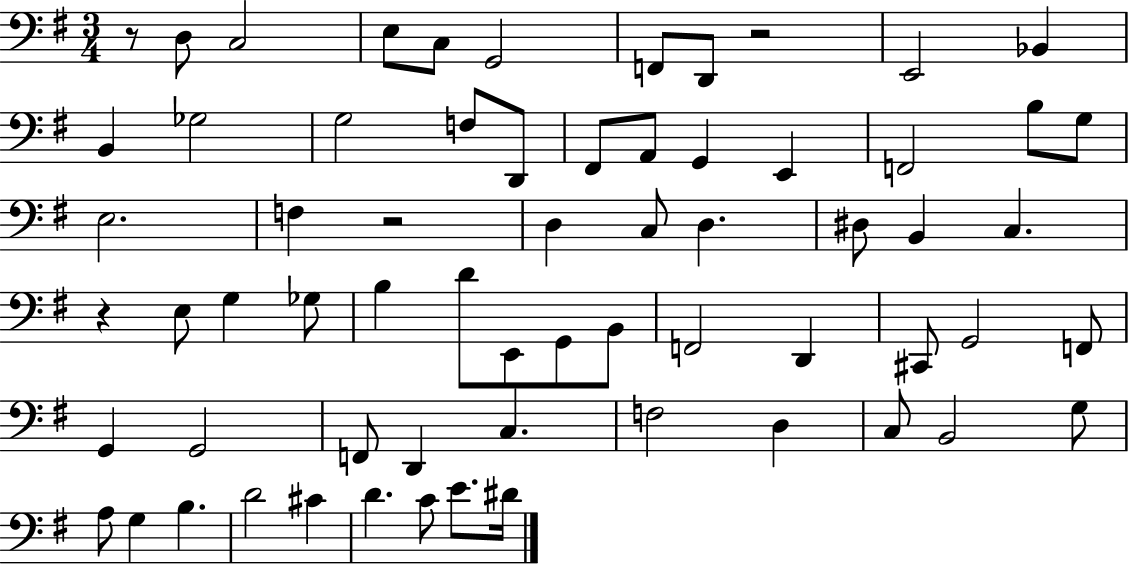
R/e D3/e C3/h E3/e C3/e G2/h F2/e D2/e R/h E2/h Bb2/q B2/q Gb3/h G3/h F3/e D2/e F#2/e A2/e G2/q E2/q F2/h B3/e G3/e E3/h. F3/q R/h D3/q C3/e D3/q. D#3/e B2/q C3/q. R/q E3/e G3/q Gb3/e B3/q D4/e E2/e G2/e B2/e F2/h D2/q C#2/e G2/h F2/e G2/q G2/h F2/e D2/q C3/q. F3/h D3/q C3/e B2/h G3/e A3/e G3/q B3/q. D4/h C#4/q D4/q. C4/e E4/e. D#4/s